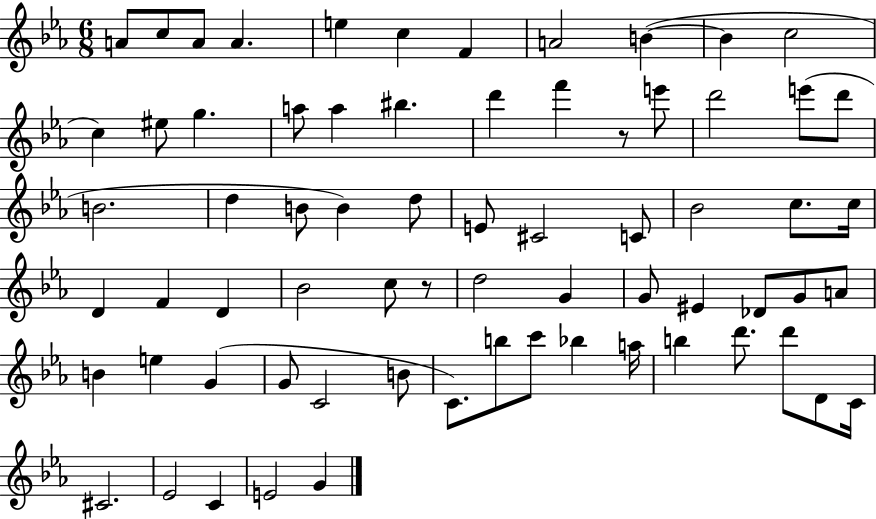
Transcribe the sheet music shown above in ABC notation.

X:1
T:
M:6/8
L:1/8
K:Eb
=A c =A =A3 | =e2 c2 F2 | =A4 (=B2- | =B2 c4 |
c2) ^e g3 | =a =a2 ^b3 | d'2 f'2 z =e' | d'4 (=e' d' |
=B6 | d2 =B =B2) d | =E ^C4 =C | B4 c3/2 c/2 |
D2 F2 D2 | B4 c z | d4 G2 | G ^E2 _D G =A |
=B2 =e2 (G2 | G C4 =B | C3/2) =b c' _b2 =a/2 | =b2 d'3/2 d' D C/2 |
^C6 | E4 C2 | =E4 G2 |]